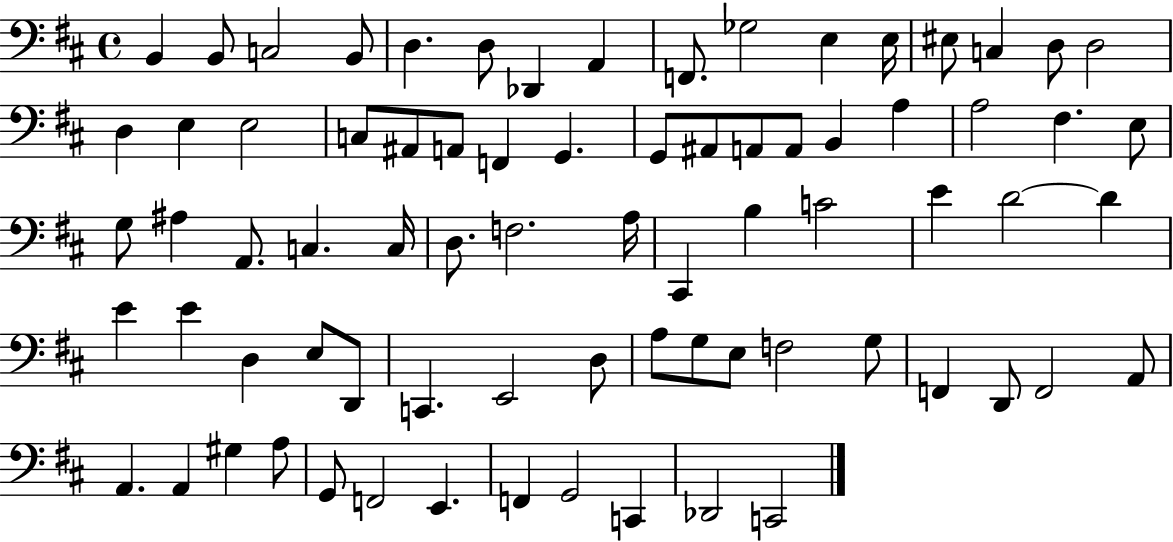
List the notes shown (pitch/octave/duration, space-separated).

B2/q B2/e C3/h B2/e D3/q. D3/e Db2/q A2/q F2/e. Gb3/h E3/q E3/s E#3/e C3/q D3/e D3/h D3/q E3/q E3/h C3/e A#2/e A2/e F2/q G2/q. G2/e A#2/e A2/e A2/e B2/q A3/q A3/h F#3/q. E3/e G3/e A#3/q A2/e. C3/q. C3/s D3/e. F3/h. A3/s C#2/q B3/q C4/h E4/q D4/h D4/q E4/q E4/q D3/q E3/e D2/e C2/q. E2/h D3/e A3/e G3/e E3/e F3/h G3/e F2/q D2/e F2/h A2/e A2/q. A2/q G#3/q A3/e G2/e F2/h E2/q. F2/q G2/h C2/q Db2/h C2/h